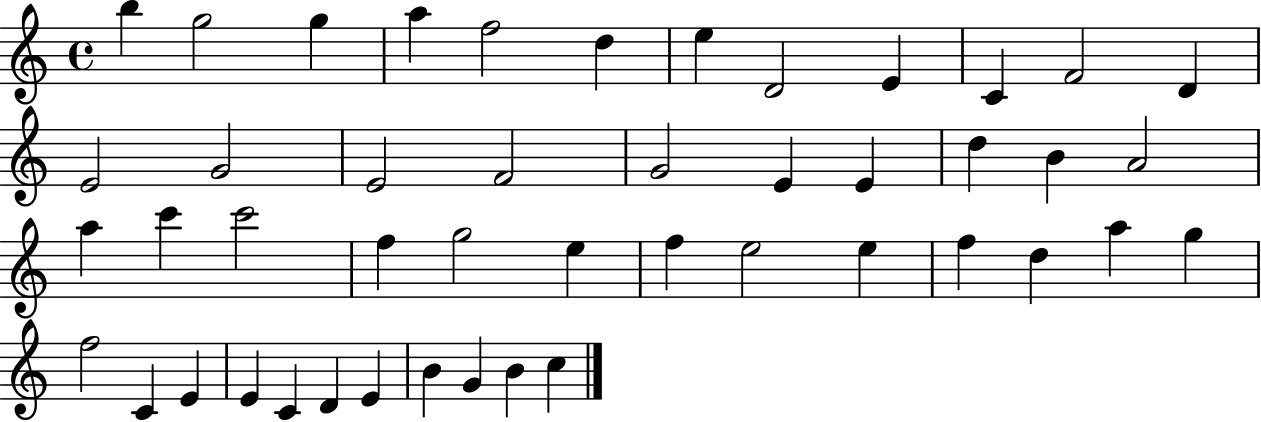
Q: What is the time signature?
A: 4/4